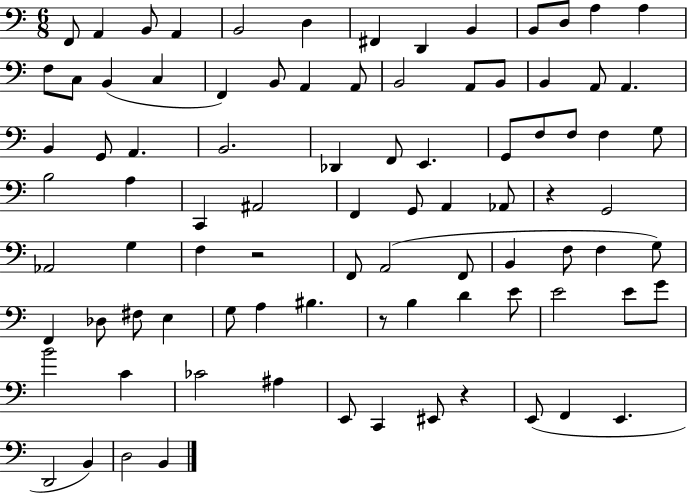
X:1
T:
M:6/8
L:1/8
K:C clef=bass
F,, A,,2 B,, A,,2 | B,,4 D,2 | ^F,,2 D,,2 B,,2 | B,, D, A,2 A,2 |
F, C, (B,,2 C,2 | F,,2) B,, A,,2 A,, | B,,4 A,, B,, | B,,2 A,, A,,3 |
B,,2 G,, A,,3 | B,,6 | _D,,2 F,, E,,3 | G,, F, F, F,2 G, |
B,4 A,2 | C,,2 ^A,,4 | F,,2 G,, A,,2 _A,, | z2 G,,4 |
_A,,4 G,2 | F,2 z4 | F,, (A,,4 F,, | B,,2 F, F,2 G,) |
F,,2 _D, ^F, E,2 | G, A,2 ^B,3 | z B,2 D2 E | E4 E G |
B4 C2 | _C4 ^A,2 | E,, C,,2 ^E,, z2 | (E,, F,,2 E,,3 |
D,,4 B,,2) | D,4 B,,2 |]